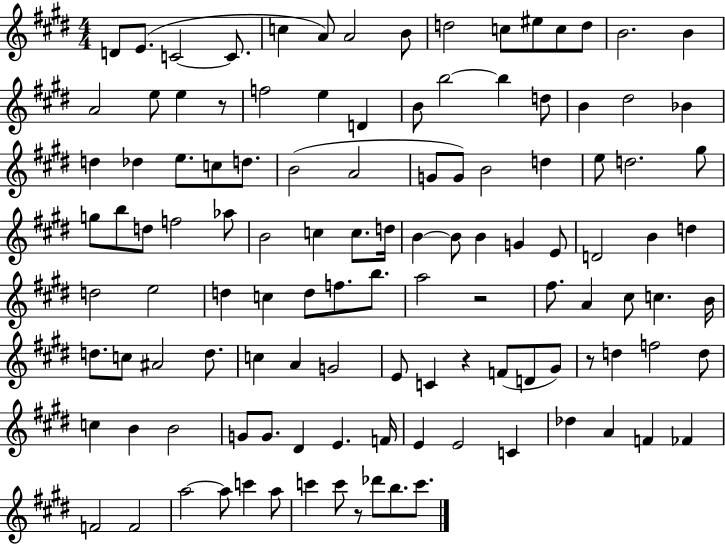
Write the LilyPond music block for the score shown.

{
  \clef treble
  \numericTimeSignature
  \time 4/4
  \key e \major
  d'8 e'8.( c'2~ c'8. | c''4 a'8) a'2 b'8 | d''2 c''8 eis''8 c''8 d''8 | b'2. b'4 | \break a'2 e''8 e''4 r8 | f''2 e''4 d'4 | b'8 b''2~ b''4 d''8 | b'4 dis''2 bes'4 | \break d''4 des''4 e''8. c''8 d''8. | b'2( a'2 | g'8 g'8) b'2 d''4 | e''8 d''2. gis''8 | \break g''8 b''8 d''8 f''2 aes''8 | b'2 c''4 c''8. d''16 | b'4~ b'8 b'4 g'4 e'8 | d'2 b'4 d''4 | \break d''2 e''2 | d''4 c''4 d''8 f''8. b''8. | a''2 r2 | fis''8. a'4 cis''8 c''4. b'16 | \break d''8. c''8 ais'2 d''8. | c''4 a'4 g'2 | e'8 c'4 r4 f'8( d'8 gis'8) | r8 d''4 f''2 d''8 | \break c''4 b'4 b'2 | g'8 g'8. dis'4 e'4. f'16 | e'4 e'2 c'4 | des''4 a'4 f'4 fes'4 | \break f'2 f'2 | a''2~ a''8 c'''4 a''8 | c'''4 c'''8 r8 des'''8 b''8. c'''8. | \bar "|."
}